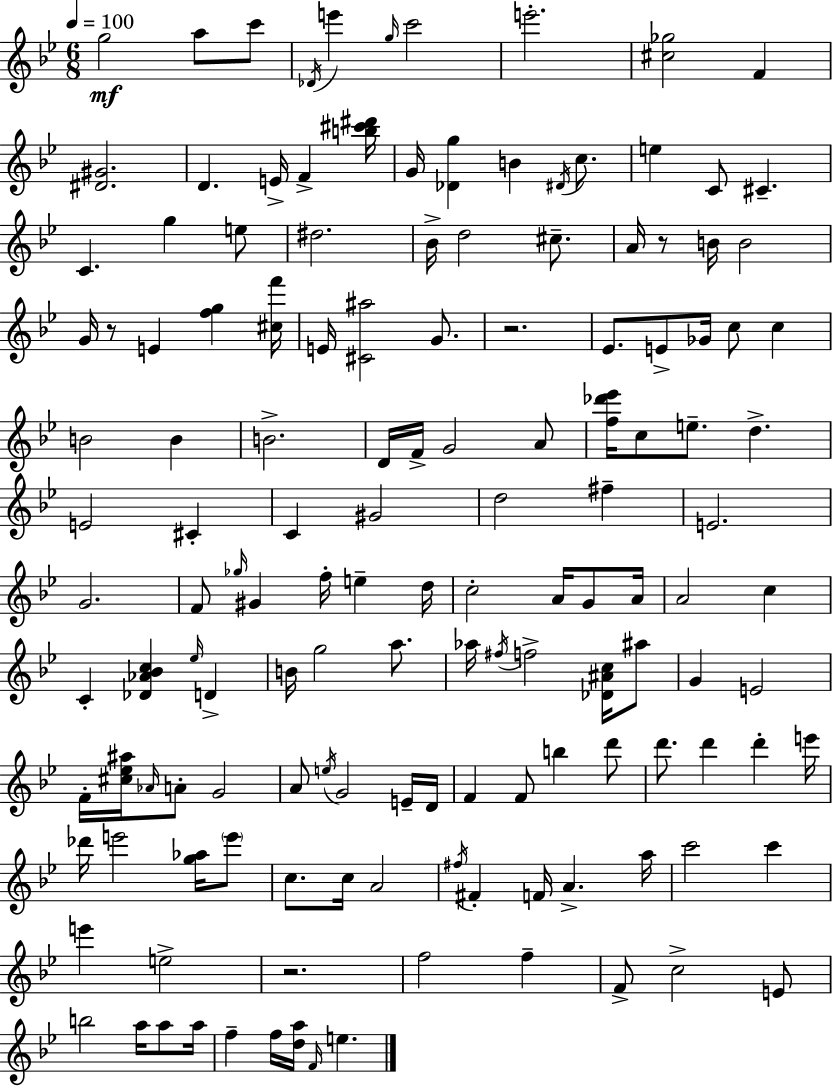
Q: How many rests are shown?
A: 4